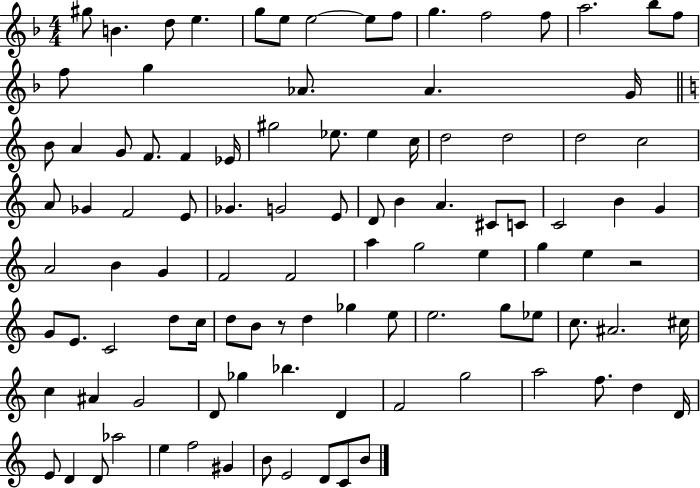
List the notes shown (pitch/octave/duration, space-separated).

G#5/e B4/q. D5/e E5/q. G5/e E5/e E5/h E5/e F5/e G5/q. F5/h F5/e A5/h. Bb5/e F5/e F5/e G5/q Ab4/e. Ab4/q. G4/s B4/e A4/q G4/e F4/e. F4/q Eb4/s G#5/h Eb5/e. Eb5/q C5/s D5/h D5/h D5/h C5/h A4/e Gb4/q F4/h E4/e Gb4/q. G4/h E4/e D4/e B4/q A4/q. C#4/e C4/e C4/h B4/q G4/q A4/h B4/q G4/q F4/h F4/h A5/q G5/h E5/q G5/q E5/q R/h G4/e E4/e. C4/h D5/e C5/s D5/e B4/e R/e D5/q Gb5/q E5/e E5/h. G5/e Eb5/e C5/e. A#4/h. C#5/s C5/q A#4/q G4/h D4/e Gb5/q Bb5/q. D4/q F4/h G5/h A5/h F5/e. D5/q D4/s E4/e D4/q D4/e Ab5/h E5/q F5/h G#4/q B4/e E4/h D4/e C4/e B4/e